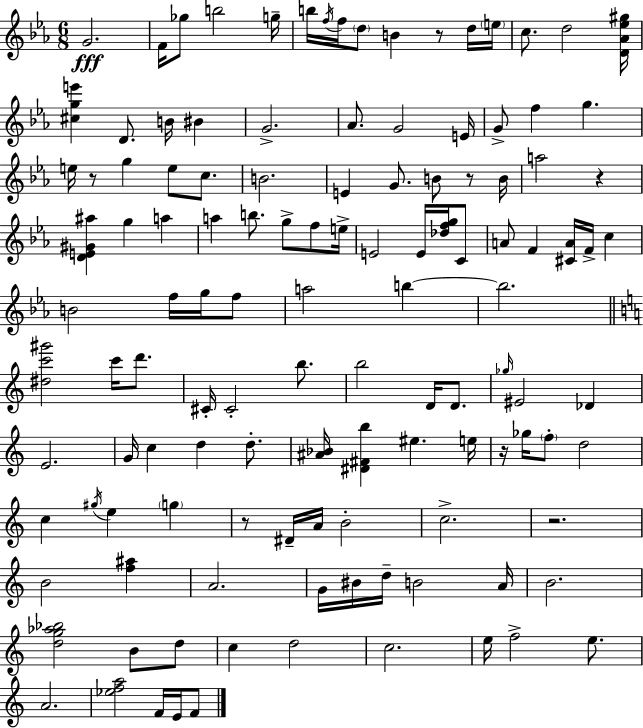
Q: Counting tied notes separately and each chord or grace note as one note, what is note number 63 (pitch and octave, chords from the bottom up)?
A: D6